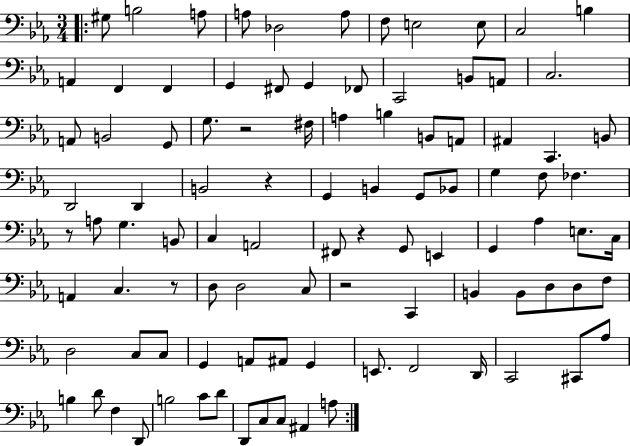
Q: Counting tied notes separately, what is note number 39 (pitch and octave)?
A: B2